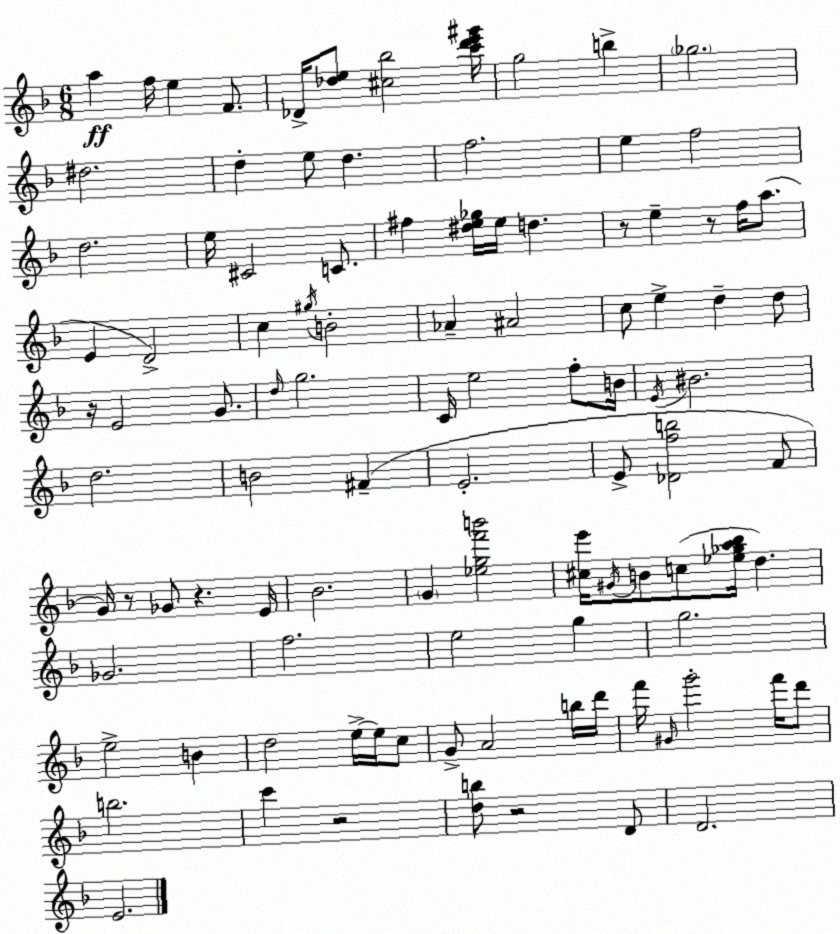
X:1
T:
M:6/8
L:1/8
K:Dm
!ff!a2 f/2 e2 F3/2 | !accent!_D/2 [_de] [^cb]4 [=c'=d'e'^g']/2 | g4 !accent!=b2 | _g6 |
^d6 | .d2 e d3 | f6 | e2 f4 |
d6 | e/2 ^C4 =C3/2 | ^f2 [^de_g]/2 e/2 =d3 | z !tenuto!e2 z f/2 (a3/2 |
E2 !accent!D4) | c2 {/^g/2} .=B4 | !tenuto!_A2 ^A4 | c !accent!e2 !tenuto!d2 d |
z/2 E4 G3/2 | {d/2} g6 | C/2 e4 .f =B/2 | {/E/2} ^B6 |
d6 | =B4 (!tenuto!^F2 | .E6 | !accent!E [_Df=b]4 F |
G/2) z _G z3 E/2 | B6 | G2 [_egf'=b']4 | [^ce']/2 {/^G/2} =B (=c [_e_ga_b]/2 d3) |
_G6 | f6 | e4 g2 | g6 |
!accent!e4 =B2 | d4 !accent!e/2- e/2 c | !accent!G A4 =b/2 d'/2 | f'/2 {^G/2} .=g'4 f'/2 d' |
=b6 | c'2 z4 | [d=b] z4 D | D6 |
E6 |]